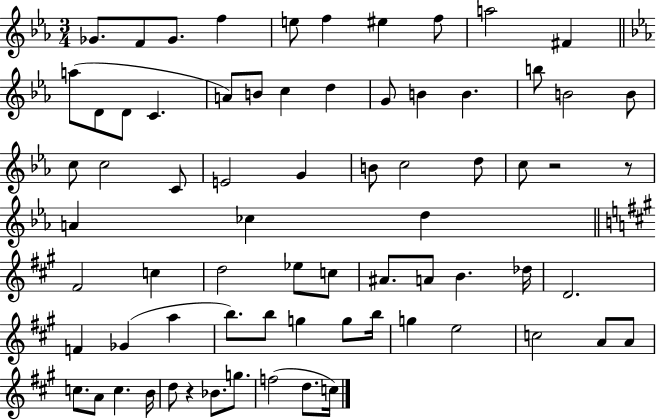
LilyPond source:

{
  \clef treble
  \numericTimeSignature
  \time 3/4
  \key ees \major
  ges'8. f'8 ges'8. f''4 | e''8 f''4 eis''4 f''8 | a''2 fis'4 | \bar "||" \break \key c \minor a''8( d'8 d'8 c'4. | a'8) b'8 c''4 d''4 | g'8 b'4 b'4. | b''8 b'2 b'8 | \break c''8 c''2 c'8 | e'2 g'4 | b'8 c''2 d''8 | c''8 r2 r8 | \break a'4 ces''4 d''4 | \bar "||" \break \key a \major fis'2 c''4 | d''2 ees''8 c''8 | ais'8. a'8 b'4. des''16 | d'2. | \break f'4 ges'4( a''4 | b''8.) b''8 g''4 g''8 b''16 | g''4 e''2 | c''2 a'8 a'8 | \break c''8. a'8 c''4. b'16 | d''8 r4 bes'8. g''8. | f''2( d''8. c''16) | \bar "|."
}